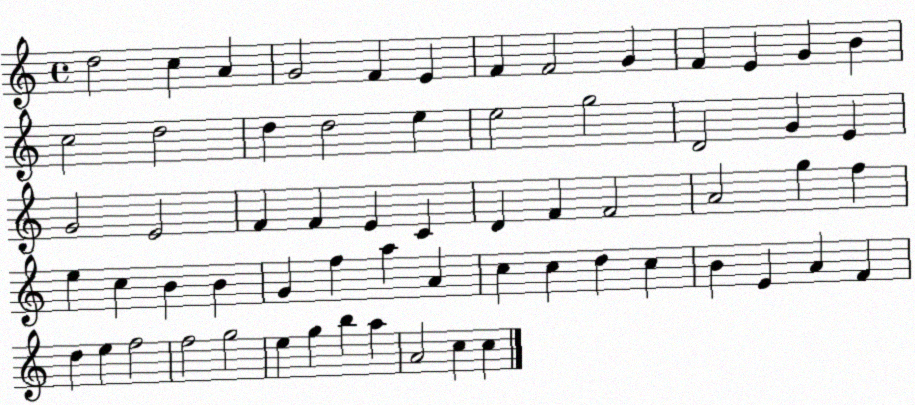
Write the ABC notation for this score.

X:1
T:
M:C
L:1/8
K:C
d4 c2 A2 | G4 F2 E2 | F2 F4 G2 | F2 E2 G2 B2 |
c4 d4 | d2 d4 e2 | e4 g4 | D4 G2 E2 |
G4 E4 | F2 F2 E2 C2 | D2 F2 F4 | A4 g2 f2 |
e2 c2 B2 B2 | G2 f2 a2 A2 | c2 c2 d2 c2 | B2 E2 A2 F2 |
d2 e2 f4 | f4 g4 | e2 g2 b2 a2 | A4 c2 c2 |]